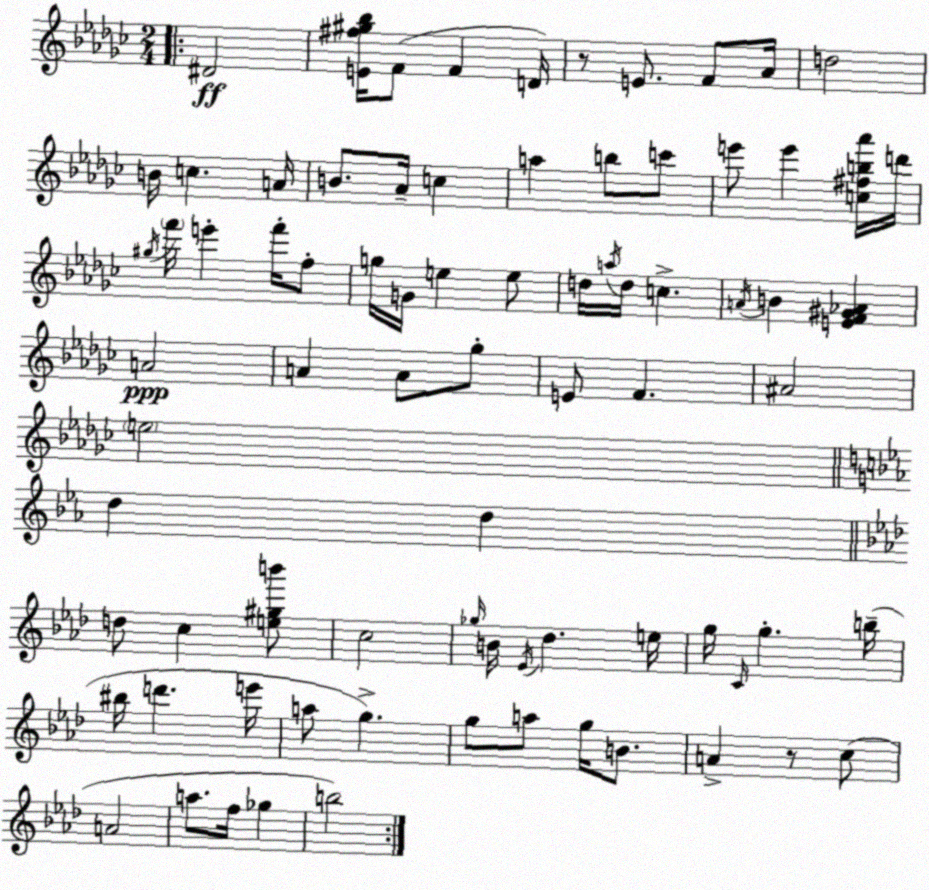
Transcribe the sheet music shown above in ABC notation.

X:1
T:
M:2/4
L:1/8
K:Ebm
|: !ff!^D4 | [=E^f^gb]/2 (=F =F2 =D/2) | z =E3/2 F A/2 | =d4 |
=B/2 =c3 =A/2 | =B3/2 !tenuto!A/2 =c2 | =a2 =b =c' | =e' =e'2 [=c^f=ba']/2 =d'/2 |
{/^g/2} f'/2 .=e'2 .f'/2 .f | =g/2 =G/2 =e2 =e | =d/2 {/=a/2} =d/2 !accent!=c3 | {/=A/2} =B2 [=EF^G_A]2 |
!ppp!=A4 | =A2 =A .g | =E F3 | ^A4 |
=e4 ||
K:Eb
d2 d2 ||
K:Ab
=d c2 [=e^g=b'] | c4 | {_g/2} =B/2 {/E/2} d3 =e/2 | g/2 {C/2} .g3 (!tenuto!=b/2 |
^b/2 =d'3 =e'/2 | =a !accent!g3) | g =a g/2 =B3/2 | !accent!=A2 z (c |
=A4 | =a3/2 f/2 _g2 | =b4) :|